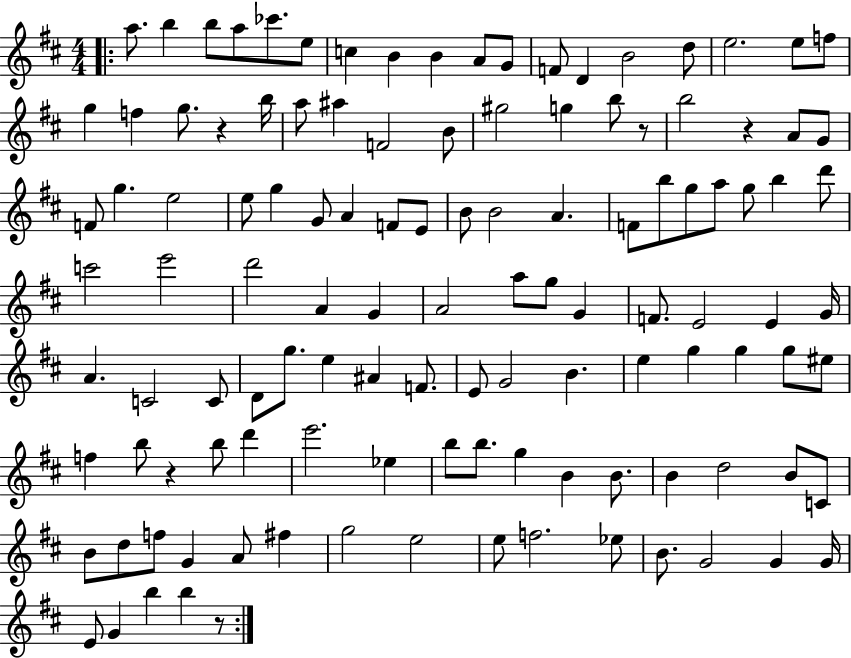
X:1
T:
M:4/4
L:1/8
K:D
|: a3/2 b2 b a _c'3/2 e | =c2 B2 B2 A G | =F D2 B4 d | e6 e =f |
g2 =f2 g3/2 z2 b/2 | a ^a2 =F4 B | ^g4 =g2 b z | b4 z2 A G |
=F g3 e4 | e g2 G A2 =F E | B B4 A3 | =F b g a g b2 d' |
=c'4 e'4 | d'4 A2 G2 | A4 a g G2 | =F3/2 E4 E2 G/2 |
A3 =C4 =C | D g3/2 e2 ^A2 =F3/2 | E G4 B3 | e2 g2 g2 g ^e |
=f2 b z2 b d'2 | e'6 _e2 | b b3/2 g2 B2 B3/2 | B2 d4 B =C |
B d =f G2 A ^f2 | g4 e4 | e =f6 _e | B3/2 G4 G2 G/2 |
E G2 b2 b2 z :|